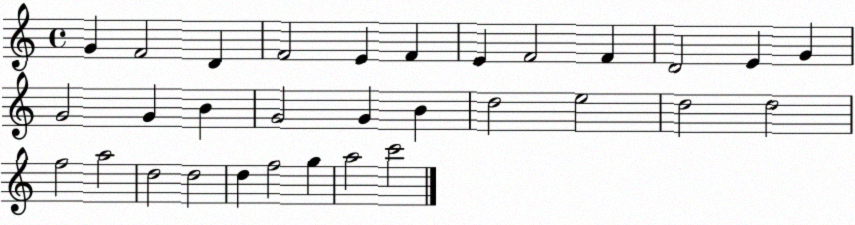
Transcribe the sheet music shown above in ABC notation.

X:1
T:
M:C
L:1/8
K:C
G2 F4 D2 | F4 E2 F2 | E2 F4 F2 | D4 E2 G2 |
G4 G2 B2 | G4 G2 B2 | d4 e4 | d4 d4 |
f4 a4 | d4 d4 | d2 f4 g2 | a4 c'4 |]